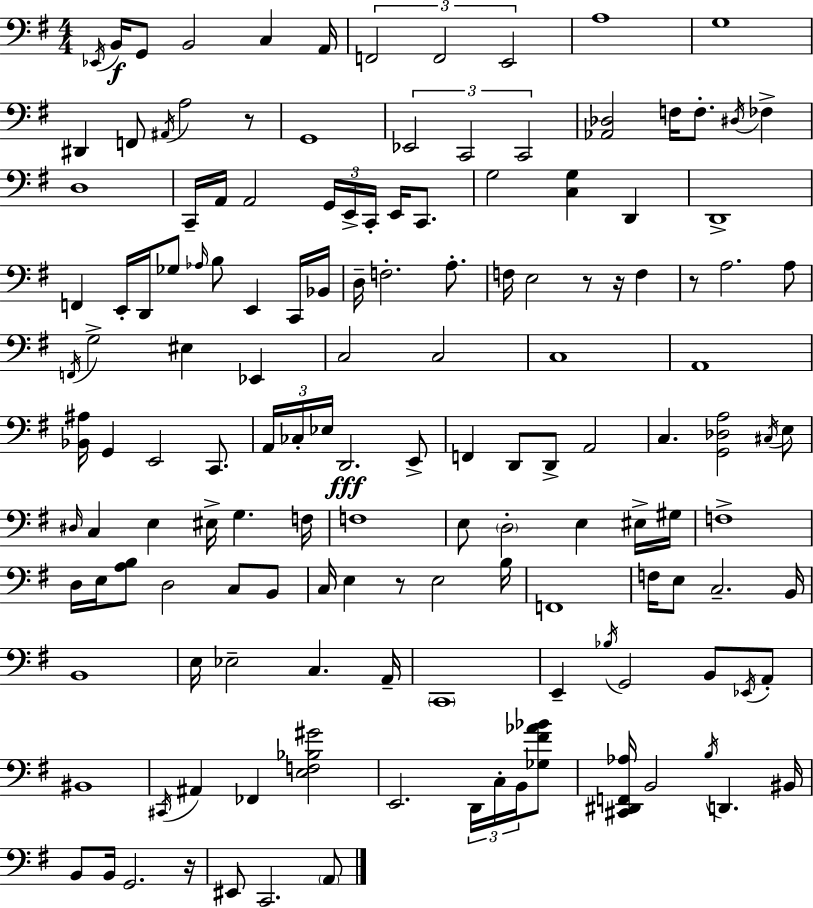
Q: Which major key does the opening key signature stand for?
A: G major